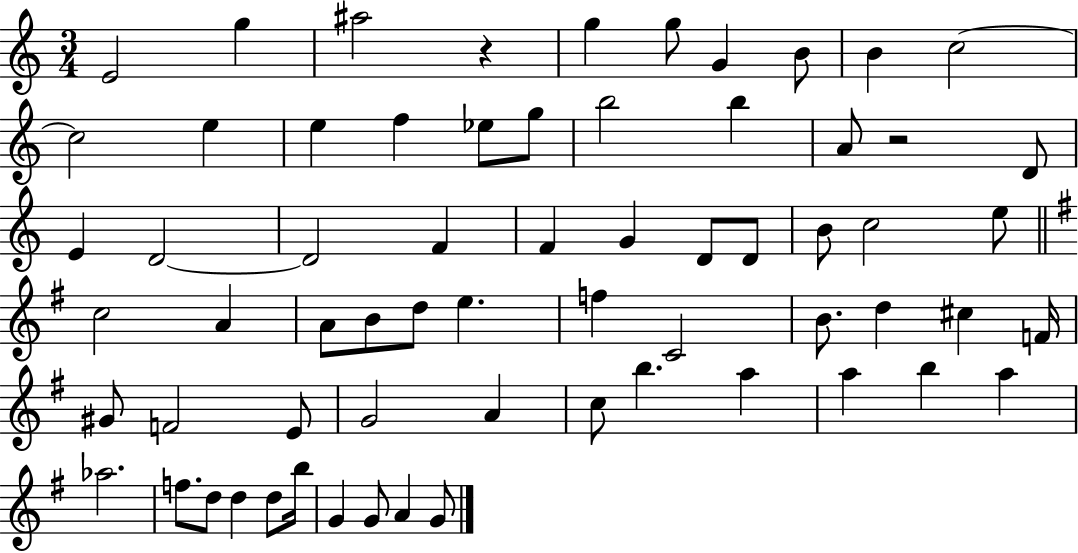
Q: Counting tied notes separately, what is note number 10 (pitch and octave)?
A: C5